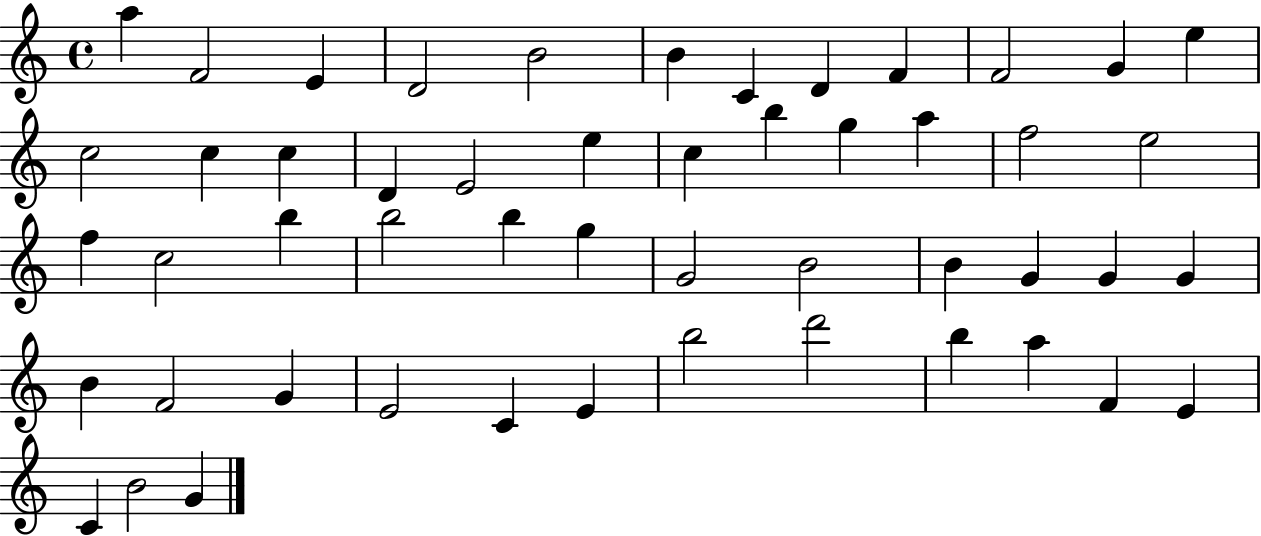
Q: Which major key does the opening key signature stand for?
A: C major